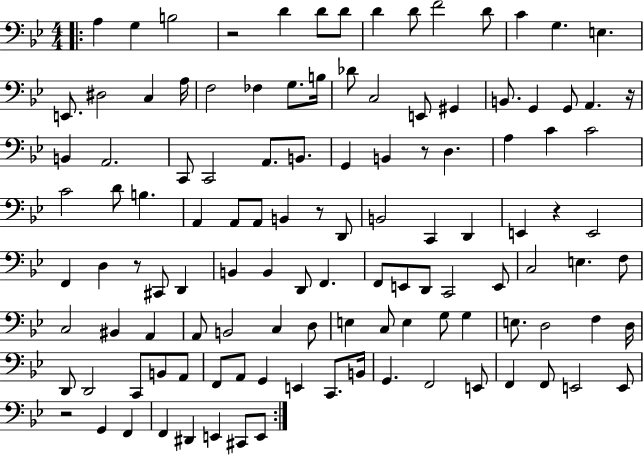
{
  \clef bass
  \numericTimeSignature
  \time 4/4
  \key bes \major
  \repeat volta 2 { \bar ".|:" a4 g4 b2 | r2 d'4 d'8 d'8 | d'4 d'8 f'2 d'8 | c'4 g4. e4. | \break e,8. dis2 c4 a16 | f2 fes4 g8. b16 | des'8 c2 e,8 gis,4 | b,8. g,4 g,8 a,4. r16 | \break b,4 a,2. | c,8 c,2 a,8. b,8. | g,4 b,4 r8 d4. | a4 c'4 c'2 | \break c'2 d'8 b4. | a,4 a,8 a,8 b,4 r8 d,8 | b,2 c,4 d,4 | e,4 r4 e,2 | \break f,4 d4 r8 cis,8 d,4 | b,4 b,4 d,8 f,4. | f,8 e,8 d,8 c,2 e,8 | c2 e4. f8 | \break c2 bis,4 a,4 | a,8 b,2 c4 d8 | e4 c8 e4 g8 g4 | e8. d2 f4 d16 | \break d,8 d,2 c,8 b,8 a,8 | f,8 a,8 g,4 e,4 c,8. b,16 | g,4. f,2 e,8 | f,4 f,8 e,2 e,8 | \break r2 g,4 f,4 | f,4 dis,4 e,4 cis,8 e,8 | }
}